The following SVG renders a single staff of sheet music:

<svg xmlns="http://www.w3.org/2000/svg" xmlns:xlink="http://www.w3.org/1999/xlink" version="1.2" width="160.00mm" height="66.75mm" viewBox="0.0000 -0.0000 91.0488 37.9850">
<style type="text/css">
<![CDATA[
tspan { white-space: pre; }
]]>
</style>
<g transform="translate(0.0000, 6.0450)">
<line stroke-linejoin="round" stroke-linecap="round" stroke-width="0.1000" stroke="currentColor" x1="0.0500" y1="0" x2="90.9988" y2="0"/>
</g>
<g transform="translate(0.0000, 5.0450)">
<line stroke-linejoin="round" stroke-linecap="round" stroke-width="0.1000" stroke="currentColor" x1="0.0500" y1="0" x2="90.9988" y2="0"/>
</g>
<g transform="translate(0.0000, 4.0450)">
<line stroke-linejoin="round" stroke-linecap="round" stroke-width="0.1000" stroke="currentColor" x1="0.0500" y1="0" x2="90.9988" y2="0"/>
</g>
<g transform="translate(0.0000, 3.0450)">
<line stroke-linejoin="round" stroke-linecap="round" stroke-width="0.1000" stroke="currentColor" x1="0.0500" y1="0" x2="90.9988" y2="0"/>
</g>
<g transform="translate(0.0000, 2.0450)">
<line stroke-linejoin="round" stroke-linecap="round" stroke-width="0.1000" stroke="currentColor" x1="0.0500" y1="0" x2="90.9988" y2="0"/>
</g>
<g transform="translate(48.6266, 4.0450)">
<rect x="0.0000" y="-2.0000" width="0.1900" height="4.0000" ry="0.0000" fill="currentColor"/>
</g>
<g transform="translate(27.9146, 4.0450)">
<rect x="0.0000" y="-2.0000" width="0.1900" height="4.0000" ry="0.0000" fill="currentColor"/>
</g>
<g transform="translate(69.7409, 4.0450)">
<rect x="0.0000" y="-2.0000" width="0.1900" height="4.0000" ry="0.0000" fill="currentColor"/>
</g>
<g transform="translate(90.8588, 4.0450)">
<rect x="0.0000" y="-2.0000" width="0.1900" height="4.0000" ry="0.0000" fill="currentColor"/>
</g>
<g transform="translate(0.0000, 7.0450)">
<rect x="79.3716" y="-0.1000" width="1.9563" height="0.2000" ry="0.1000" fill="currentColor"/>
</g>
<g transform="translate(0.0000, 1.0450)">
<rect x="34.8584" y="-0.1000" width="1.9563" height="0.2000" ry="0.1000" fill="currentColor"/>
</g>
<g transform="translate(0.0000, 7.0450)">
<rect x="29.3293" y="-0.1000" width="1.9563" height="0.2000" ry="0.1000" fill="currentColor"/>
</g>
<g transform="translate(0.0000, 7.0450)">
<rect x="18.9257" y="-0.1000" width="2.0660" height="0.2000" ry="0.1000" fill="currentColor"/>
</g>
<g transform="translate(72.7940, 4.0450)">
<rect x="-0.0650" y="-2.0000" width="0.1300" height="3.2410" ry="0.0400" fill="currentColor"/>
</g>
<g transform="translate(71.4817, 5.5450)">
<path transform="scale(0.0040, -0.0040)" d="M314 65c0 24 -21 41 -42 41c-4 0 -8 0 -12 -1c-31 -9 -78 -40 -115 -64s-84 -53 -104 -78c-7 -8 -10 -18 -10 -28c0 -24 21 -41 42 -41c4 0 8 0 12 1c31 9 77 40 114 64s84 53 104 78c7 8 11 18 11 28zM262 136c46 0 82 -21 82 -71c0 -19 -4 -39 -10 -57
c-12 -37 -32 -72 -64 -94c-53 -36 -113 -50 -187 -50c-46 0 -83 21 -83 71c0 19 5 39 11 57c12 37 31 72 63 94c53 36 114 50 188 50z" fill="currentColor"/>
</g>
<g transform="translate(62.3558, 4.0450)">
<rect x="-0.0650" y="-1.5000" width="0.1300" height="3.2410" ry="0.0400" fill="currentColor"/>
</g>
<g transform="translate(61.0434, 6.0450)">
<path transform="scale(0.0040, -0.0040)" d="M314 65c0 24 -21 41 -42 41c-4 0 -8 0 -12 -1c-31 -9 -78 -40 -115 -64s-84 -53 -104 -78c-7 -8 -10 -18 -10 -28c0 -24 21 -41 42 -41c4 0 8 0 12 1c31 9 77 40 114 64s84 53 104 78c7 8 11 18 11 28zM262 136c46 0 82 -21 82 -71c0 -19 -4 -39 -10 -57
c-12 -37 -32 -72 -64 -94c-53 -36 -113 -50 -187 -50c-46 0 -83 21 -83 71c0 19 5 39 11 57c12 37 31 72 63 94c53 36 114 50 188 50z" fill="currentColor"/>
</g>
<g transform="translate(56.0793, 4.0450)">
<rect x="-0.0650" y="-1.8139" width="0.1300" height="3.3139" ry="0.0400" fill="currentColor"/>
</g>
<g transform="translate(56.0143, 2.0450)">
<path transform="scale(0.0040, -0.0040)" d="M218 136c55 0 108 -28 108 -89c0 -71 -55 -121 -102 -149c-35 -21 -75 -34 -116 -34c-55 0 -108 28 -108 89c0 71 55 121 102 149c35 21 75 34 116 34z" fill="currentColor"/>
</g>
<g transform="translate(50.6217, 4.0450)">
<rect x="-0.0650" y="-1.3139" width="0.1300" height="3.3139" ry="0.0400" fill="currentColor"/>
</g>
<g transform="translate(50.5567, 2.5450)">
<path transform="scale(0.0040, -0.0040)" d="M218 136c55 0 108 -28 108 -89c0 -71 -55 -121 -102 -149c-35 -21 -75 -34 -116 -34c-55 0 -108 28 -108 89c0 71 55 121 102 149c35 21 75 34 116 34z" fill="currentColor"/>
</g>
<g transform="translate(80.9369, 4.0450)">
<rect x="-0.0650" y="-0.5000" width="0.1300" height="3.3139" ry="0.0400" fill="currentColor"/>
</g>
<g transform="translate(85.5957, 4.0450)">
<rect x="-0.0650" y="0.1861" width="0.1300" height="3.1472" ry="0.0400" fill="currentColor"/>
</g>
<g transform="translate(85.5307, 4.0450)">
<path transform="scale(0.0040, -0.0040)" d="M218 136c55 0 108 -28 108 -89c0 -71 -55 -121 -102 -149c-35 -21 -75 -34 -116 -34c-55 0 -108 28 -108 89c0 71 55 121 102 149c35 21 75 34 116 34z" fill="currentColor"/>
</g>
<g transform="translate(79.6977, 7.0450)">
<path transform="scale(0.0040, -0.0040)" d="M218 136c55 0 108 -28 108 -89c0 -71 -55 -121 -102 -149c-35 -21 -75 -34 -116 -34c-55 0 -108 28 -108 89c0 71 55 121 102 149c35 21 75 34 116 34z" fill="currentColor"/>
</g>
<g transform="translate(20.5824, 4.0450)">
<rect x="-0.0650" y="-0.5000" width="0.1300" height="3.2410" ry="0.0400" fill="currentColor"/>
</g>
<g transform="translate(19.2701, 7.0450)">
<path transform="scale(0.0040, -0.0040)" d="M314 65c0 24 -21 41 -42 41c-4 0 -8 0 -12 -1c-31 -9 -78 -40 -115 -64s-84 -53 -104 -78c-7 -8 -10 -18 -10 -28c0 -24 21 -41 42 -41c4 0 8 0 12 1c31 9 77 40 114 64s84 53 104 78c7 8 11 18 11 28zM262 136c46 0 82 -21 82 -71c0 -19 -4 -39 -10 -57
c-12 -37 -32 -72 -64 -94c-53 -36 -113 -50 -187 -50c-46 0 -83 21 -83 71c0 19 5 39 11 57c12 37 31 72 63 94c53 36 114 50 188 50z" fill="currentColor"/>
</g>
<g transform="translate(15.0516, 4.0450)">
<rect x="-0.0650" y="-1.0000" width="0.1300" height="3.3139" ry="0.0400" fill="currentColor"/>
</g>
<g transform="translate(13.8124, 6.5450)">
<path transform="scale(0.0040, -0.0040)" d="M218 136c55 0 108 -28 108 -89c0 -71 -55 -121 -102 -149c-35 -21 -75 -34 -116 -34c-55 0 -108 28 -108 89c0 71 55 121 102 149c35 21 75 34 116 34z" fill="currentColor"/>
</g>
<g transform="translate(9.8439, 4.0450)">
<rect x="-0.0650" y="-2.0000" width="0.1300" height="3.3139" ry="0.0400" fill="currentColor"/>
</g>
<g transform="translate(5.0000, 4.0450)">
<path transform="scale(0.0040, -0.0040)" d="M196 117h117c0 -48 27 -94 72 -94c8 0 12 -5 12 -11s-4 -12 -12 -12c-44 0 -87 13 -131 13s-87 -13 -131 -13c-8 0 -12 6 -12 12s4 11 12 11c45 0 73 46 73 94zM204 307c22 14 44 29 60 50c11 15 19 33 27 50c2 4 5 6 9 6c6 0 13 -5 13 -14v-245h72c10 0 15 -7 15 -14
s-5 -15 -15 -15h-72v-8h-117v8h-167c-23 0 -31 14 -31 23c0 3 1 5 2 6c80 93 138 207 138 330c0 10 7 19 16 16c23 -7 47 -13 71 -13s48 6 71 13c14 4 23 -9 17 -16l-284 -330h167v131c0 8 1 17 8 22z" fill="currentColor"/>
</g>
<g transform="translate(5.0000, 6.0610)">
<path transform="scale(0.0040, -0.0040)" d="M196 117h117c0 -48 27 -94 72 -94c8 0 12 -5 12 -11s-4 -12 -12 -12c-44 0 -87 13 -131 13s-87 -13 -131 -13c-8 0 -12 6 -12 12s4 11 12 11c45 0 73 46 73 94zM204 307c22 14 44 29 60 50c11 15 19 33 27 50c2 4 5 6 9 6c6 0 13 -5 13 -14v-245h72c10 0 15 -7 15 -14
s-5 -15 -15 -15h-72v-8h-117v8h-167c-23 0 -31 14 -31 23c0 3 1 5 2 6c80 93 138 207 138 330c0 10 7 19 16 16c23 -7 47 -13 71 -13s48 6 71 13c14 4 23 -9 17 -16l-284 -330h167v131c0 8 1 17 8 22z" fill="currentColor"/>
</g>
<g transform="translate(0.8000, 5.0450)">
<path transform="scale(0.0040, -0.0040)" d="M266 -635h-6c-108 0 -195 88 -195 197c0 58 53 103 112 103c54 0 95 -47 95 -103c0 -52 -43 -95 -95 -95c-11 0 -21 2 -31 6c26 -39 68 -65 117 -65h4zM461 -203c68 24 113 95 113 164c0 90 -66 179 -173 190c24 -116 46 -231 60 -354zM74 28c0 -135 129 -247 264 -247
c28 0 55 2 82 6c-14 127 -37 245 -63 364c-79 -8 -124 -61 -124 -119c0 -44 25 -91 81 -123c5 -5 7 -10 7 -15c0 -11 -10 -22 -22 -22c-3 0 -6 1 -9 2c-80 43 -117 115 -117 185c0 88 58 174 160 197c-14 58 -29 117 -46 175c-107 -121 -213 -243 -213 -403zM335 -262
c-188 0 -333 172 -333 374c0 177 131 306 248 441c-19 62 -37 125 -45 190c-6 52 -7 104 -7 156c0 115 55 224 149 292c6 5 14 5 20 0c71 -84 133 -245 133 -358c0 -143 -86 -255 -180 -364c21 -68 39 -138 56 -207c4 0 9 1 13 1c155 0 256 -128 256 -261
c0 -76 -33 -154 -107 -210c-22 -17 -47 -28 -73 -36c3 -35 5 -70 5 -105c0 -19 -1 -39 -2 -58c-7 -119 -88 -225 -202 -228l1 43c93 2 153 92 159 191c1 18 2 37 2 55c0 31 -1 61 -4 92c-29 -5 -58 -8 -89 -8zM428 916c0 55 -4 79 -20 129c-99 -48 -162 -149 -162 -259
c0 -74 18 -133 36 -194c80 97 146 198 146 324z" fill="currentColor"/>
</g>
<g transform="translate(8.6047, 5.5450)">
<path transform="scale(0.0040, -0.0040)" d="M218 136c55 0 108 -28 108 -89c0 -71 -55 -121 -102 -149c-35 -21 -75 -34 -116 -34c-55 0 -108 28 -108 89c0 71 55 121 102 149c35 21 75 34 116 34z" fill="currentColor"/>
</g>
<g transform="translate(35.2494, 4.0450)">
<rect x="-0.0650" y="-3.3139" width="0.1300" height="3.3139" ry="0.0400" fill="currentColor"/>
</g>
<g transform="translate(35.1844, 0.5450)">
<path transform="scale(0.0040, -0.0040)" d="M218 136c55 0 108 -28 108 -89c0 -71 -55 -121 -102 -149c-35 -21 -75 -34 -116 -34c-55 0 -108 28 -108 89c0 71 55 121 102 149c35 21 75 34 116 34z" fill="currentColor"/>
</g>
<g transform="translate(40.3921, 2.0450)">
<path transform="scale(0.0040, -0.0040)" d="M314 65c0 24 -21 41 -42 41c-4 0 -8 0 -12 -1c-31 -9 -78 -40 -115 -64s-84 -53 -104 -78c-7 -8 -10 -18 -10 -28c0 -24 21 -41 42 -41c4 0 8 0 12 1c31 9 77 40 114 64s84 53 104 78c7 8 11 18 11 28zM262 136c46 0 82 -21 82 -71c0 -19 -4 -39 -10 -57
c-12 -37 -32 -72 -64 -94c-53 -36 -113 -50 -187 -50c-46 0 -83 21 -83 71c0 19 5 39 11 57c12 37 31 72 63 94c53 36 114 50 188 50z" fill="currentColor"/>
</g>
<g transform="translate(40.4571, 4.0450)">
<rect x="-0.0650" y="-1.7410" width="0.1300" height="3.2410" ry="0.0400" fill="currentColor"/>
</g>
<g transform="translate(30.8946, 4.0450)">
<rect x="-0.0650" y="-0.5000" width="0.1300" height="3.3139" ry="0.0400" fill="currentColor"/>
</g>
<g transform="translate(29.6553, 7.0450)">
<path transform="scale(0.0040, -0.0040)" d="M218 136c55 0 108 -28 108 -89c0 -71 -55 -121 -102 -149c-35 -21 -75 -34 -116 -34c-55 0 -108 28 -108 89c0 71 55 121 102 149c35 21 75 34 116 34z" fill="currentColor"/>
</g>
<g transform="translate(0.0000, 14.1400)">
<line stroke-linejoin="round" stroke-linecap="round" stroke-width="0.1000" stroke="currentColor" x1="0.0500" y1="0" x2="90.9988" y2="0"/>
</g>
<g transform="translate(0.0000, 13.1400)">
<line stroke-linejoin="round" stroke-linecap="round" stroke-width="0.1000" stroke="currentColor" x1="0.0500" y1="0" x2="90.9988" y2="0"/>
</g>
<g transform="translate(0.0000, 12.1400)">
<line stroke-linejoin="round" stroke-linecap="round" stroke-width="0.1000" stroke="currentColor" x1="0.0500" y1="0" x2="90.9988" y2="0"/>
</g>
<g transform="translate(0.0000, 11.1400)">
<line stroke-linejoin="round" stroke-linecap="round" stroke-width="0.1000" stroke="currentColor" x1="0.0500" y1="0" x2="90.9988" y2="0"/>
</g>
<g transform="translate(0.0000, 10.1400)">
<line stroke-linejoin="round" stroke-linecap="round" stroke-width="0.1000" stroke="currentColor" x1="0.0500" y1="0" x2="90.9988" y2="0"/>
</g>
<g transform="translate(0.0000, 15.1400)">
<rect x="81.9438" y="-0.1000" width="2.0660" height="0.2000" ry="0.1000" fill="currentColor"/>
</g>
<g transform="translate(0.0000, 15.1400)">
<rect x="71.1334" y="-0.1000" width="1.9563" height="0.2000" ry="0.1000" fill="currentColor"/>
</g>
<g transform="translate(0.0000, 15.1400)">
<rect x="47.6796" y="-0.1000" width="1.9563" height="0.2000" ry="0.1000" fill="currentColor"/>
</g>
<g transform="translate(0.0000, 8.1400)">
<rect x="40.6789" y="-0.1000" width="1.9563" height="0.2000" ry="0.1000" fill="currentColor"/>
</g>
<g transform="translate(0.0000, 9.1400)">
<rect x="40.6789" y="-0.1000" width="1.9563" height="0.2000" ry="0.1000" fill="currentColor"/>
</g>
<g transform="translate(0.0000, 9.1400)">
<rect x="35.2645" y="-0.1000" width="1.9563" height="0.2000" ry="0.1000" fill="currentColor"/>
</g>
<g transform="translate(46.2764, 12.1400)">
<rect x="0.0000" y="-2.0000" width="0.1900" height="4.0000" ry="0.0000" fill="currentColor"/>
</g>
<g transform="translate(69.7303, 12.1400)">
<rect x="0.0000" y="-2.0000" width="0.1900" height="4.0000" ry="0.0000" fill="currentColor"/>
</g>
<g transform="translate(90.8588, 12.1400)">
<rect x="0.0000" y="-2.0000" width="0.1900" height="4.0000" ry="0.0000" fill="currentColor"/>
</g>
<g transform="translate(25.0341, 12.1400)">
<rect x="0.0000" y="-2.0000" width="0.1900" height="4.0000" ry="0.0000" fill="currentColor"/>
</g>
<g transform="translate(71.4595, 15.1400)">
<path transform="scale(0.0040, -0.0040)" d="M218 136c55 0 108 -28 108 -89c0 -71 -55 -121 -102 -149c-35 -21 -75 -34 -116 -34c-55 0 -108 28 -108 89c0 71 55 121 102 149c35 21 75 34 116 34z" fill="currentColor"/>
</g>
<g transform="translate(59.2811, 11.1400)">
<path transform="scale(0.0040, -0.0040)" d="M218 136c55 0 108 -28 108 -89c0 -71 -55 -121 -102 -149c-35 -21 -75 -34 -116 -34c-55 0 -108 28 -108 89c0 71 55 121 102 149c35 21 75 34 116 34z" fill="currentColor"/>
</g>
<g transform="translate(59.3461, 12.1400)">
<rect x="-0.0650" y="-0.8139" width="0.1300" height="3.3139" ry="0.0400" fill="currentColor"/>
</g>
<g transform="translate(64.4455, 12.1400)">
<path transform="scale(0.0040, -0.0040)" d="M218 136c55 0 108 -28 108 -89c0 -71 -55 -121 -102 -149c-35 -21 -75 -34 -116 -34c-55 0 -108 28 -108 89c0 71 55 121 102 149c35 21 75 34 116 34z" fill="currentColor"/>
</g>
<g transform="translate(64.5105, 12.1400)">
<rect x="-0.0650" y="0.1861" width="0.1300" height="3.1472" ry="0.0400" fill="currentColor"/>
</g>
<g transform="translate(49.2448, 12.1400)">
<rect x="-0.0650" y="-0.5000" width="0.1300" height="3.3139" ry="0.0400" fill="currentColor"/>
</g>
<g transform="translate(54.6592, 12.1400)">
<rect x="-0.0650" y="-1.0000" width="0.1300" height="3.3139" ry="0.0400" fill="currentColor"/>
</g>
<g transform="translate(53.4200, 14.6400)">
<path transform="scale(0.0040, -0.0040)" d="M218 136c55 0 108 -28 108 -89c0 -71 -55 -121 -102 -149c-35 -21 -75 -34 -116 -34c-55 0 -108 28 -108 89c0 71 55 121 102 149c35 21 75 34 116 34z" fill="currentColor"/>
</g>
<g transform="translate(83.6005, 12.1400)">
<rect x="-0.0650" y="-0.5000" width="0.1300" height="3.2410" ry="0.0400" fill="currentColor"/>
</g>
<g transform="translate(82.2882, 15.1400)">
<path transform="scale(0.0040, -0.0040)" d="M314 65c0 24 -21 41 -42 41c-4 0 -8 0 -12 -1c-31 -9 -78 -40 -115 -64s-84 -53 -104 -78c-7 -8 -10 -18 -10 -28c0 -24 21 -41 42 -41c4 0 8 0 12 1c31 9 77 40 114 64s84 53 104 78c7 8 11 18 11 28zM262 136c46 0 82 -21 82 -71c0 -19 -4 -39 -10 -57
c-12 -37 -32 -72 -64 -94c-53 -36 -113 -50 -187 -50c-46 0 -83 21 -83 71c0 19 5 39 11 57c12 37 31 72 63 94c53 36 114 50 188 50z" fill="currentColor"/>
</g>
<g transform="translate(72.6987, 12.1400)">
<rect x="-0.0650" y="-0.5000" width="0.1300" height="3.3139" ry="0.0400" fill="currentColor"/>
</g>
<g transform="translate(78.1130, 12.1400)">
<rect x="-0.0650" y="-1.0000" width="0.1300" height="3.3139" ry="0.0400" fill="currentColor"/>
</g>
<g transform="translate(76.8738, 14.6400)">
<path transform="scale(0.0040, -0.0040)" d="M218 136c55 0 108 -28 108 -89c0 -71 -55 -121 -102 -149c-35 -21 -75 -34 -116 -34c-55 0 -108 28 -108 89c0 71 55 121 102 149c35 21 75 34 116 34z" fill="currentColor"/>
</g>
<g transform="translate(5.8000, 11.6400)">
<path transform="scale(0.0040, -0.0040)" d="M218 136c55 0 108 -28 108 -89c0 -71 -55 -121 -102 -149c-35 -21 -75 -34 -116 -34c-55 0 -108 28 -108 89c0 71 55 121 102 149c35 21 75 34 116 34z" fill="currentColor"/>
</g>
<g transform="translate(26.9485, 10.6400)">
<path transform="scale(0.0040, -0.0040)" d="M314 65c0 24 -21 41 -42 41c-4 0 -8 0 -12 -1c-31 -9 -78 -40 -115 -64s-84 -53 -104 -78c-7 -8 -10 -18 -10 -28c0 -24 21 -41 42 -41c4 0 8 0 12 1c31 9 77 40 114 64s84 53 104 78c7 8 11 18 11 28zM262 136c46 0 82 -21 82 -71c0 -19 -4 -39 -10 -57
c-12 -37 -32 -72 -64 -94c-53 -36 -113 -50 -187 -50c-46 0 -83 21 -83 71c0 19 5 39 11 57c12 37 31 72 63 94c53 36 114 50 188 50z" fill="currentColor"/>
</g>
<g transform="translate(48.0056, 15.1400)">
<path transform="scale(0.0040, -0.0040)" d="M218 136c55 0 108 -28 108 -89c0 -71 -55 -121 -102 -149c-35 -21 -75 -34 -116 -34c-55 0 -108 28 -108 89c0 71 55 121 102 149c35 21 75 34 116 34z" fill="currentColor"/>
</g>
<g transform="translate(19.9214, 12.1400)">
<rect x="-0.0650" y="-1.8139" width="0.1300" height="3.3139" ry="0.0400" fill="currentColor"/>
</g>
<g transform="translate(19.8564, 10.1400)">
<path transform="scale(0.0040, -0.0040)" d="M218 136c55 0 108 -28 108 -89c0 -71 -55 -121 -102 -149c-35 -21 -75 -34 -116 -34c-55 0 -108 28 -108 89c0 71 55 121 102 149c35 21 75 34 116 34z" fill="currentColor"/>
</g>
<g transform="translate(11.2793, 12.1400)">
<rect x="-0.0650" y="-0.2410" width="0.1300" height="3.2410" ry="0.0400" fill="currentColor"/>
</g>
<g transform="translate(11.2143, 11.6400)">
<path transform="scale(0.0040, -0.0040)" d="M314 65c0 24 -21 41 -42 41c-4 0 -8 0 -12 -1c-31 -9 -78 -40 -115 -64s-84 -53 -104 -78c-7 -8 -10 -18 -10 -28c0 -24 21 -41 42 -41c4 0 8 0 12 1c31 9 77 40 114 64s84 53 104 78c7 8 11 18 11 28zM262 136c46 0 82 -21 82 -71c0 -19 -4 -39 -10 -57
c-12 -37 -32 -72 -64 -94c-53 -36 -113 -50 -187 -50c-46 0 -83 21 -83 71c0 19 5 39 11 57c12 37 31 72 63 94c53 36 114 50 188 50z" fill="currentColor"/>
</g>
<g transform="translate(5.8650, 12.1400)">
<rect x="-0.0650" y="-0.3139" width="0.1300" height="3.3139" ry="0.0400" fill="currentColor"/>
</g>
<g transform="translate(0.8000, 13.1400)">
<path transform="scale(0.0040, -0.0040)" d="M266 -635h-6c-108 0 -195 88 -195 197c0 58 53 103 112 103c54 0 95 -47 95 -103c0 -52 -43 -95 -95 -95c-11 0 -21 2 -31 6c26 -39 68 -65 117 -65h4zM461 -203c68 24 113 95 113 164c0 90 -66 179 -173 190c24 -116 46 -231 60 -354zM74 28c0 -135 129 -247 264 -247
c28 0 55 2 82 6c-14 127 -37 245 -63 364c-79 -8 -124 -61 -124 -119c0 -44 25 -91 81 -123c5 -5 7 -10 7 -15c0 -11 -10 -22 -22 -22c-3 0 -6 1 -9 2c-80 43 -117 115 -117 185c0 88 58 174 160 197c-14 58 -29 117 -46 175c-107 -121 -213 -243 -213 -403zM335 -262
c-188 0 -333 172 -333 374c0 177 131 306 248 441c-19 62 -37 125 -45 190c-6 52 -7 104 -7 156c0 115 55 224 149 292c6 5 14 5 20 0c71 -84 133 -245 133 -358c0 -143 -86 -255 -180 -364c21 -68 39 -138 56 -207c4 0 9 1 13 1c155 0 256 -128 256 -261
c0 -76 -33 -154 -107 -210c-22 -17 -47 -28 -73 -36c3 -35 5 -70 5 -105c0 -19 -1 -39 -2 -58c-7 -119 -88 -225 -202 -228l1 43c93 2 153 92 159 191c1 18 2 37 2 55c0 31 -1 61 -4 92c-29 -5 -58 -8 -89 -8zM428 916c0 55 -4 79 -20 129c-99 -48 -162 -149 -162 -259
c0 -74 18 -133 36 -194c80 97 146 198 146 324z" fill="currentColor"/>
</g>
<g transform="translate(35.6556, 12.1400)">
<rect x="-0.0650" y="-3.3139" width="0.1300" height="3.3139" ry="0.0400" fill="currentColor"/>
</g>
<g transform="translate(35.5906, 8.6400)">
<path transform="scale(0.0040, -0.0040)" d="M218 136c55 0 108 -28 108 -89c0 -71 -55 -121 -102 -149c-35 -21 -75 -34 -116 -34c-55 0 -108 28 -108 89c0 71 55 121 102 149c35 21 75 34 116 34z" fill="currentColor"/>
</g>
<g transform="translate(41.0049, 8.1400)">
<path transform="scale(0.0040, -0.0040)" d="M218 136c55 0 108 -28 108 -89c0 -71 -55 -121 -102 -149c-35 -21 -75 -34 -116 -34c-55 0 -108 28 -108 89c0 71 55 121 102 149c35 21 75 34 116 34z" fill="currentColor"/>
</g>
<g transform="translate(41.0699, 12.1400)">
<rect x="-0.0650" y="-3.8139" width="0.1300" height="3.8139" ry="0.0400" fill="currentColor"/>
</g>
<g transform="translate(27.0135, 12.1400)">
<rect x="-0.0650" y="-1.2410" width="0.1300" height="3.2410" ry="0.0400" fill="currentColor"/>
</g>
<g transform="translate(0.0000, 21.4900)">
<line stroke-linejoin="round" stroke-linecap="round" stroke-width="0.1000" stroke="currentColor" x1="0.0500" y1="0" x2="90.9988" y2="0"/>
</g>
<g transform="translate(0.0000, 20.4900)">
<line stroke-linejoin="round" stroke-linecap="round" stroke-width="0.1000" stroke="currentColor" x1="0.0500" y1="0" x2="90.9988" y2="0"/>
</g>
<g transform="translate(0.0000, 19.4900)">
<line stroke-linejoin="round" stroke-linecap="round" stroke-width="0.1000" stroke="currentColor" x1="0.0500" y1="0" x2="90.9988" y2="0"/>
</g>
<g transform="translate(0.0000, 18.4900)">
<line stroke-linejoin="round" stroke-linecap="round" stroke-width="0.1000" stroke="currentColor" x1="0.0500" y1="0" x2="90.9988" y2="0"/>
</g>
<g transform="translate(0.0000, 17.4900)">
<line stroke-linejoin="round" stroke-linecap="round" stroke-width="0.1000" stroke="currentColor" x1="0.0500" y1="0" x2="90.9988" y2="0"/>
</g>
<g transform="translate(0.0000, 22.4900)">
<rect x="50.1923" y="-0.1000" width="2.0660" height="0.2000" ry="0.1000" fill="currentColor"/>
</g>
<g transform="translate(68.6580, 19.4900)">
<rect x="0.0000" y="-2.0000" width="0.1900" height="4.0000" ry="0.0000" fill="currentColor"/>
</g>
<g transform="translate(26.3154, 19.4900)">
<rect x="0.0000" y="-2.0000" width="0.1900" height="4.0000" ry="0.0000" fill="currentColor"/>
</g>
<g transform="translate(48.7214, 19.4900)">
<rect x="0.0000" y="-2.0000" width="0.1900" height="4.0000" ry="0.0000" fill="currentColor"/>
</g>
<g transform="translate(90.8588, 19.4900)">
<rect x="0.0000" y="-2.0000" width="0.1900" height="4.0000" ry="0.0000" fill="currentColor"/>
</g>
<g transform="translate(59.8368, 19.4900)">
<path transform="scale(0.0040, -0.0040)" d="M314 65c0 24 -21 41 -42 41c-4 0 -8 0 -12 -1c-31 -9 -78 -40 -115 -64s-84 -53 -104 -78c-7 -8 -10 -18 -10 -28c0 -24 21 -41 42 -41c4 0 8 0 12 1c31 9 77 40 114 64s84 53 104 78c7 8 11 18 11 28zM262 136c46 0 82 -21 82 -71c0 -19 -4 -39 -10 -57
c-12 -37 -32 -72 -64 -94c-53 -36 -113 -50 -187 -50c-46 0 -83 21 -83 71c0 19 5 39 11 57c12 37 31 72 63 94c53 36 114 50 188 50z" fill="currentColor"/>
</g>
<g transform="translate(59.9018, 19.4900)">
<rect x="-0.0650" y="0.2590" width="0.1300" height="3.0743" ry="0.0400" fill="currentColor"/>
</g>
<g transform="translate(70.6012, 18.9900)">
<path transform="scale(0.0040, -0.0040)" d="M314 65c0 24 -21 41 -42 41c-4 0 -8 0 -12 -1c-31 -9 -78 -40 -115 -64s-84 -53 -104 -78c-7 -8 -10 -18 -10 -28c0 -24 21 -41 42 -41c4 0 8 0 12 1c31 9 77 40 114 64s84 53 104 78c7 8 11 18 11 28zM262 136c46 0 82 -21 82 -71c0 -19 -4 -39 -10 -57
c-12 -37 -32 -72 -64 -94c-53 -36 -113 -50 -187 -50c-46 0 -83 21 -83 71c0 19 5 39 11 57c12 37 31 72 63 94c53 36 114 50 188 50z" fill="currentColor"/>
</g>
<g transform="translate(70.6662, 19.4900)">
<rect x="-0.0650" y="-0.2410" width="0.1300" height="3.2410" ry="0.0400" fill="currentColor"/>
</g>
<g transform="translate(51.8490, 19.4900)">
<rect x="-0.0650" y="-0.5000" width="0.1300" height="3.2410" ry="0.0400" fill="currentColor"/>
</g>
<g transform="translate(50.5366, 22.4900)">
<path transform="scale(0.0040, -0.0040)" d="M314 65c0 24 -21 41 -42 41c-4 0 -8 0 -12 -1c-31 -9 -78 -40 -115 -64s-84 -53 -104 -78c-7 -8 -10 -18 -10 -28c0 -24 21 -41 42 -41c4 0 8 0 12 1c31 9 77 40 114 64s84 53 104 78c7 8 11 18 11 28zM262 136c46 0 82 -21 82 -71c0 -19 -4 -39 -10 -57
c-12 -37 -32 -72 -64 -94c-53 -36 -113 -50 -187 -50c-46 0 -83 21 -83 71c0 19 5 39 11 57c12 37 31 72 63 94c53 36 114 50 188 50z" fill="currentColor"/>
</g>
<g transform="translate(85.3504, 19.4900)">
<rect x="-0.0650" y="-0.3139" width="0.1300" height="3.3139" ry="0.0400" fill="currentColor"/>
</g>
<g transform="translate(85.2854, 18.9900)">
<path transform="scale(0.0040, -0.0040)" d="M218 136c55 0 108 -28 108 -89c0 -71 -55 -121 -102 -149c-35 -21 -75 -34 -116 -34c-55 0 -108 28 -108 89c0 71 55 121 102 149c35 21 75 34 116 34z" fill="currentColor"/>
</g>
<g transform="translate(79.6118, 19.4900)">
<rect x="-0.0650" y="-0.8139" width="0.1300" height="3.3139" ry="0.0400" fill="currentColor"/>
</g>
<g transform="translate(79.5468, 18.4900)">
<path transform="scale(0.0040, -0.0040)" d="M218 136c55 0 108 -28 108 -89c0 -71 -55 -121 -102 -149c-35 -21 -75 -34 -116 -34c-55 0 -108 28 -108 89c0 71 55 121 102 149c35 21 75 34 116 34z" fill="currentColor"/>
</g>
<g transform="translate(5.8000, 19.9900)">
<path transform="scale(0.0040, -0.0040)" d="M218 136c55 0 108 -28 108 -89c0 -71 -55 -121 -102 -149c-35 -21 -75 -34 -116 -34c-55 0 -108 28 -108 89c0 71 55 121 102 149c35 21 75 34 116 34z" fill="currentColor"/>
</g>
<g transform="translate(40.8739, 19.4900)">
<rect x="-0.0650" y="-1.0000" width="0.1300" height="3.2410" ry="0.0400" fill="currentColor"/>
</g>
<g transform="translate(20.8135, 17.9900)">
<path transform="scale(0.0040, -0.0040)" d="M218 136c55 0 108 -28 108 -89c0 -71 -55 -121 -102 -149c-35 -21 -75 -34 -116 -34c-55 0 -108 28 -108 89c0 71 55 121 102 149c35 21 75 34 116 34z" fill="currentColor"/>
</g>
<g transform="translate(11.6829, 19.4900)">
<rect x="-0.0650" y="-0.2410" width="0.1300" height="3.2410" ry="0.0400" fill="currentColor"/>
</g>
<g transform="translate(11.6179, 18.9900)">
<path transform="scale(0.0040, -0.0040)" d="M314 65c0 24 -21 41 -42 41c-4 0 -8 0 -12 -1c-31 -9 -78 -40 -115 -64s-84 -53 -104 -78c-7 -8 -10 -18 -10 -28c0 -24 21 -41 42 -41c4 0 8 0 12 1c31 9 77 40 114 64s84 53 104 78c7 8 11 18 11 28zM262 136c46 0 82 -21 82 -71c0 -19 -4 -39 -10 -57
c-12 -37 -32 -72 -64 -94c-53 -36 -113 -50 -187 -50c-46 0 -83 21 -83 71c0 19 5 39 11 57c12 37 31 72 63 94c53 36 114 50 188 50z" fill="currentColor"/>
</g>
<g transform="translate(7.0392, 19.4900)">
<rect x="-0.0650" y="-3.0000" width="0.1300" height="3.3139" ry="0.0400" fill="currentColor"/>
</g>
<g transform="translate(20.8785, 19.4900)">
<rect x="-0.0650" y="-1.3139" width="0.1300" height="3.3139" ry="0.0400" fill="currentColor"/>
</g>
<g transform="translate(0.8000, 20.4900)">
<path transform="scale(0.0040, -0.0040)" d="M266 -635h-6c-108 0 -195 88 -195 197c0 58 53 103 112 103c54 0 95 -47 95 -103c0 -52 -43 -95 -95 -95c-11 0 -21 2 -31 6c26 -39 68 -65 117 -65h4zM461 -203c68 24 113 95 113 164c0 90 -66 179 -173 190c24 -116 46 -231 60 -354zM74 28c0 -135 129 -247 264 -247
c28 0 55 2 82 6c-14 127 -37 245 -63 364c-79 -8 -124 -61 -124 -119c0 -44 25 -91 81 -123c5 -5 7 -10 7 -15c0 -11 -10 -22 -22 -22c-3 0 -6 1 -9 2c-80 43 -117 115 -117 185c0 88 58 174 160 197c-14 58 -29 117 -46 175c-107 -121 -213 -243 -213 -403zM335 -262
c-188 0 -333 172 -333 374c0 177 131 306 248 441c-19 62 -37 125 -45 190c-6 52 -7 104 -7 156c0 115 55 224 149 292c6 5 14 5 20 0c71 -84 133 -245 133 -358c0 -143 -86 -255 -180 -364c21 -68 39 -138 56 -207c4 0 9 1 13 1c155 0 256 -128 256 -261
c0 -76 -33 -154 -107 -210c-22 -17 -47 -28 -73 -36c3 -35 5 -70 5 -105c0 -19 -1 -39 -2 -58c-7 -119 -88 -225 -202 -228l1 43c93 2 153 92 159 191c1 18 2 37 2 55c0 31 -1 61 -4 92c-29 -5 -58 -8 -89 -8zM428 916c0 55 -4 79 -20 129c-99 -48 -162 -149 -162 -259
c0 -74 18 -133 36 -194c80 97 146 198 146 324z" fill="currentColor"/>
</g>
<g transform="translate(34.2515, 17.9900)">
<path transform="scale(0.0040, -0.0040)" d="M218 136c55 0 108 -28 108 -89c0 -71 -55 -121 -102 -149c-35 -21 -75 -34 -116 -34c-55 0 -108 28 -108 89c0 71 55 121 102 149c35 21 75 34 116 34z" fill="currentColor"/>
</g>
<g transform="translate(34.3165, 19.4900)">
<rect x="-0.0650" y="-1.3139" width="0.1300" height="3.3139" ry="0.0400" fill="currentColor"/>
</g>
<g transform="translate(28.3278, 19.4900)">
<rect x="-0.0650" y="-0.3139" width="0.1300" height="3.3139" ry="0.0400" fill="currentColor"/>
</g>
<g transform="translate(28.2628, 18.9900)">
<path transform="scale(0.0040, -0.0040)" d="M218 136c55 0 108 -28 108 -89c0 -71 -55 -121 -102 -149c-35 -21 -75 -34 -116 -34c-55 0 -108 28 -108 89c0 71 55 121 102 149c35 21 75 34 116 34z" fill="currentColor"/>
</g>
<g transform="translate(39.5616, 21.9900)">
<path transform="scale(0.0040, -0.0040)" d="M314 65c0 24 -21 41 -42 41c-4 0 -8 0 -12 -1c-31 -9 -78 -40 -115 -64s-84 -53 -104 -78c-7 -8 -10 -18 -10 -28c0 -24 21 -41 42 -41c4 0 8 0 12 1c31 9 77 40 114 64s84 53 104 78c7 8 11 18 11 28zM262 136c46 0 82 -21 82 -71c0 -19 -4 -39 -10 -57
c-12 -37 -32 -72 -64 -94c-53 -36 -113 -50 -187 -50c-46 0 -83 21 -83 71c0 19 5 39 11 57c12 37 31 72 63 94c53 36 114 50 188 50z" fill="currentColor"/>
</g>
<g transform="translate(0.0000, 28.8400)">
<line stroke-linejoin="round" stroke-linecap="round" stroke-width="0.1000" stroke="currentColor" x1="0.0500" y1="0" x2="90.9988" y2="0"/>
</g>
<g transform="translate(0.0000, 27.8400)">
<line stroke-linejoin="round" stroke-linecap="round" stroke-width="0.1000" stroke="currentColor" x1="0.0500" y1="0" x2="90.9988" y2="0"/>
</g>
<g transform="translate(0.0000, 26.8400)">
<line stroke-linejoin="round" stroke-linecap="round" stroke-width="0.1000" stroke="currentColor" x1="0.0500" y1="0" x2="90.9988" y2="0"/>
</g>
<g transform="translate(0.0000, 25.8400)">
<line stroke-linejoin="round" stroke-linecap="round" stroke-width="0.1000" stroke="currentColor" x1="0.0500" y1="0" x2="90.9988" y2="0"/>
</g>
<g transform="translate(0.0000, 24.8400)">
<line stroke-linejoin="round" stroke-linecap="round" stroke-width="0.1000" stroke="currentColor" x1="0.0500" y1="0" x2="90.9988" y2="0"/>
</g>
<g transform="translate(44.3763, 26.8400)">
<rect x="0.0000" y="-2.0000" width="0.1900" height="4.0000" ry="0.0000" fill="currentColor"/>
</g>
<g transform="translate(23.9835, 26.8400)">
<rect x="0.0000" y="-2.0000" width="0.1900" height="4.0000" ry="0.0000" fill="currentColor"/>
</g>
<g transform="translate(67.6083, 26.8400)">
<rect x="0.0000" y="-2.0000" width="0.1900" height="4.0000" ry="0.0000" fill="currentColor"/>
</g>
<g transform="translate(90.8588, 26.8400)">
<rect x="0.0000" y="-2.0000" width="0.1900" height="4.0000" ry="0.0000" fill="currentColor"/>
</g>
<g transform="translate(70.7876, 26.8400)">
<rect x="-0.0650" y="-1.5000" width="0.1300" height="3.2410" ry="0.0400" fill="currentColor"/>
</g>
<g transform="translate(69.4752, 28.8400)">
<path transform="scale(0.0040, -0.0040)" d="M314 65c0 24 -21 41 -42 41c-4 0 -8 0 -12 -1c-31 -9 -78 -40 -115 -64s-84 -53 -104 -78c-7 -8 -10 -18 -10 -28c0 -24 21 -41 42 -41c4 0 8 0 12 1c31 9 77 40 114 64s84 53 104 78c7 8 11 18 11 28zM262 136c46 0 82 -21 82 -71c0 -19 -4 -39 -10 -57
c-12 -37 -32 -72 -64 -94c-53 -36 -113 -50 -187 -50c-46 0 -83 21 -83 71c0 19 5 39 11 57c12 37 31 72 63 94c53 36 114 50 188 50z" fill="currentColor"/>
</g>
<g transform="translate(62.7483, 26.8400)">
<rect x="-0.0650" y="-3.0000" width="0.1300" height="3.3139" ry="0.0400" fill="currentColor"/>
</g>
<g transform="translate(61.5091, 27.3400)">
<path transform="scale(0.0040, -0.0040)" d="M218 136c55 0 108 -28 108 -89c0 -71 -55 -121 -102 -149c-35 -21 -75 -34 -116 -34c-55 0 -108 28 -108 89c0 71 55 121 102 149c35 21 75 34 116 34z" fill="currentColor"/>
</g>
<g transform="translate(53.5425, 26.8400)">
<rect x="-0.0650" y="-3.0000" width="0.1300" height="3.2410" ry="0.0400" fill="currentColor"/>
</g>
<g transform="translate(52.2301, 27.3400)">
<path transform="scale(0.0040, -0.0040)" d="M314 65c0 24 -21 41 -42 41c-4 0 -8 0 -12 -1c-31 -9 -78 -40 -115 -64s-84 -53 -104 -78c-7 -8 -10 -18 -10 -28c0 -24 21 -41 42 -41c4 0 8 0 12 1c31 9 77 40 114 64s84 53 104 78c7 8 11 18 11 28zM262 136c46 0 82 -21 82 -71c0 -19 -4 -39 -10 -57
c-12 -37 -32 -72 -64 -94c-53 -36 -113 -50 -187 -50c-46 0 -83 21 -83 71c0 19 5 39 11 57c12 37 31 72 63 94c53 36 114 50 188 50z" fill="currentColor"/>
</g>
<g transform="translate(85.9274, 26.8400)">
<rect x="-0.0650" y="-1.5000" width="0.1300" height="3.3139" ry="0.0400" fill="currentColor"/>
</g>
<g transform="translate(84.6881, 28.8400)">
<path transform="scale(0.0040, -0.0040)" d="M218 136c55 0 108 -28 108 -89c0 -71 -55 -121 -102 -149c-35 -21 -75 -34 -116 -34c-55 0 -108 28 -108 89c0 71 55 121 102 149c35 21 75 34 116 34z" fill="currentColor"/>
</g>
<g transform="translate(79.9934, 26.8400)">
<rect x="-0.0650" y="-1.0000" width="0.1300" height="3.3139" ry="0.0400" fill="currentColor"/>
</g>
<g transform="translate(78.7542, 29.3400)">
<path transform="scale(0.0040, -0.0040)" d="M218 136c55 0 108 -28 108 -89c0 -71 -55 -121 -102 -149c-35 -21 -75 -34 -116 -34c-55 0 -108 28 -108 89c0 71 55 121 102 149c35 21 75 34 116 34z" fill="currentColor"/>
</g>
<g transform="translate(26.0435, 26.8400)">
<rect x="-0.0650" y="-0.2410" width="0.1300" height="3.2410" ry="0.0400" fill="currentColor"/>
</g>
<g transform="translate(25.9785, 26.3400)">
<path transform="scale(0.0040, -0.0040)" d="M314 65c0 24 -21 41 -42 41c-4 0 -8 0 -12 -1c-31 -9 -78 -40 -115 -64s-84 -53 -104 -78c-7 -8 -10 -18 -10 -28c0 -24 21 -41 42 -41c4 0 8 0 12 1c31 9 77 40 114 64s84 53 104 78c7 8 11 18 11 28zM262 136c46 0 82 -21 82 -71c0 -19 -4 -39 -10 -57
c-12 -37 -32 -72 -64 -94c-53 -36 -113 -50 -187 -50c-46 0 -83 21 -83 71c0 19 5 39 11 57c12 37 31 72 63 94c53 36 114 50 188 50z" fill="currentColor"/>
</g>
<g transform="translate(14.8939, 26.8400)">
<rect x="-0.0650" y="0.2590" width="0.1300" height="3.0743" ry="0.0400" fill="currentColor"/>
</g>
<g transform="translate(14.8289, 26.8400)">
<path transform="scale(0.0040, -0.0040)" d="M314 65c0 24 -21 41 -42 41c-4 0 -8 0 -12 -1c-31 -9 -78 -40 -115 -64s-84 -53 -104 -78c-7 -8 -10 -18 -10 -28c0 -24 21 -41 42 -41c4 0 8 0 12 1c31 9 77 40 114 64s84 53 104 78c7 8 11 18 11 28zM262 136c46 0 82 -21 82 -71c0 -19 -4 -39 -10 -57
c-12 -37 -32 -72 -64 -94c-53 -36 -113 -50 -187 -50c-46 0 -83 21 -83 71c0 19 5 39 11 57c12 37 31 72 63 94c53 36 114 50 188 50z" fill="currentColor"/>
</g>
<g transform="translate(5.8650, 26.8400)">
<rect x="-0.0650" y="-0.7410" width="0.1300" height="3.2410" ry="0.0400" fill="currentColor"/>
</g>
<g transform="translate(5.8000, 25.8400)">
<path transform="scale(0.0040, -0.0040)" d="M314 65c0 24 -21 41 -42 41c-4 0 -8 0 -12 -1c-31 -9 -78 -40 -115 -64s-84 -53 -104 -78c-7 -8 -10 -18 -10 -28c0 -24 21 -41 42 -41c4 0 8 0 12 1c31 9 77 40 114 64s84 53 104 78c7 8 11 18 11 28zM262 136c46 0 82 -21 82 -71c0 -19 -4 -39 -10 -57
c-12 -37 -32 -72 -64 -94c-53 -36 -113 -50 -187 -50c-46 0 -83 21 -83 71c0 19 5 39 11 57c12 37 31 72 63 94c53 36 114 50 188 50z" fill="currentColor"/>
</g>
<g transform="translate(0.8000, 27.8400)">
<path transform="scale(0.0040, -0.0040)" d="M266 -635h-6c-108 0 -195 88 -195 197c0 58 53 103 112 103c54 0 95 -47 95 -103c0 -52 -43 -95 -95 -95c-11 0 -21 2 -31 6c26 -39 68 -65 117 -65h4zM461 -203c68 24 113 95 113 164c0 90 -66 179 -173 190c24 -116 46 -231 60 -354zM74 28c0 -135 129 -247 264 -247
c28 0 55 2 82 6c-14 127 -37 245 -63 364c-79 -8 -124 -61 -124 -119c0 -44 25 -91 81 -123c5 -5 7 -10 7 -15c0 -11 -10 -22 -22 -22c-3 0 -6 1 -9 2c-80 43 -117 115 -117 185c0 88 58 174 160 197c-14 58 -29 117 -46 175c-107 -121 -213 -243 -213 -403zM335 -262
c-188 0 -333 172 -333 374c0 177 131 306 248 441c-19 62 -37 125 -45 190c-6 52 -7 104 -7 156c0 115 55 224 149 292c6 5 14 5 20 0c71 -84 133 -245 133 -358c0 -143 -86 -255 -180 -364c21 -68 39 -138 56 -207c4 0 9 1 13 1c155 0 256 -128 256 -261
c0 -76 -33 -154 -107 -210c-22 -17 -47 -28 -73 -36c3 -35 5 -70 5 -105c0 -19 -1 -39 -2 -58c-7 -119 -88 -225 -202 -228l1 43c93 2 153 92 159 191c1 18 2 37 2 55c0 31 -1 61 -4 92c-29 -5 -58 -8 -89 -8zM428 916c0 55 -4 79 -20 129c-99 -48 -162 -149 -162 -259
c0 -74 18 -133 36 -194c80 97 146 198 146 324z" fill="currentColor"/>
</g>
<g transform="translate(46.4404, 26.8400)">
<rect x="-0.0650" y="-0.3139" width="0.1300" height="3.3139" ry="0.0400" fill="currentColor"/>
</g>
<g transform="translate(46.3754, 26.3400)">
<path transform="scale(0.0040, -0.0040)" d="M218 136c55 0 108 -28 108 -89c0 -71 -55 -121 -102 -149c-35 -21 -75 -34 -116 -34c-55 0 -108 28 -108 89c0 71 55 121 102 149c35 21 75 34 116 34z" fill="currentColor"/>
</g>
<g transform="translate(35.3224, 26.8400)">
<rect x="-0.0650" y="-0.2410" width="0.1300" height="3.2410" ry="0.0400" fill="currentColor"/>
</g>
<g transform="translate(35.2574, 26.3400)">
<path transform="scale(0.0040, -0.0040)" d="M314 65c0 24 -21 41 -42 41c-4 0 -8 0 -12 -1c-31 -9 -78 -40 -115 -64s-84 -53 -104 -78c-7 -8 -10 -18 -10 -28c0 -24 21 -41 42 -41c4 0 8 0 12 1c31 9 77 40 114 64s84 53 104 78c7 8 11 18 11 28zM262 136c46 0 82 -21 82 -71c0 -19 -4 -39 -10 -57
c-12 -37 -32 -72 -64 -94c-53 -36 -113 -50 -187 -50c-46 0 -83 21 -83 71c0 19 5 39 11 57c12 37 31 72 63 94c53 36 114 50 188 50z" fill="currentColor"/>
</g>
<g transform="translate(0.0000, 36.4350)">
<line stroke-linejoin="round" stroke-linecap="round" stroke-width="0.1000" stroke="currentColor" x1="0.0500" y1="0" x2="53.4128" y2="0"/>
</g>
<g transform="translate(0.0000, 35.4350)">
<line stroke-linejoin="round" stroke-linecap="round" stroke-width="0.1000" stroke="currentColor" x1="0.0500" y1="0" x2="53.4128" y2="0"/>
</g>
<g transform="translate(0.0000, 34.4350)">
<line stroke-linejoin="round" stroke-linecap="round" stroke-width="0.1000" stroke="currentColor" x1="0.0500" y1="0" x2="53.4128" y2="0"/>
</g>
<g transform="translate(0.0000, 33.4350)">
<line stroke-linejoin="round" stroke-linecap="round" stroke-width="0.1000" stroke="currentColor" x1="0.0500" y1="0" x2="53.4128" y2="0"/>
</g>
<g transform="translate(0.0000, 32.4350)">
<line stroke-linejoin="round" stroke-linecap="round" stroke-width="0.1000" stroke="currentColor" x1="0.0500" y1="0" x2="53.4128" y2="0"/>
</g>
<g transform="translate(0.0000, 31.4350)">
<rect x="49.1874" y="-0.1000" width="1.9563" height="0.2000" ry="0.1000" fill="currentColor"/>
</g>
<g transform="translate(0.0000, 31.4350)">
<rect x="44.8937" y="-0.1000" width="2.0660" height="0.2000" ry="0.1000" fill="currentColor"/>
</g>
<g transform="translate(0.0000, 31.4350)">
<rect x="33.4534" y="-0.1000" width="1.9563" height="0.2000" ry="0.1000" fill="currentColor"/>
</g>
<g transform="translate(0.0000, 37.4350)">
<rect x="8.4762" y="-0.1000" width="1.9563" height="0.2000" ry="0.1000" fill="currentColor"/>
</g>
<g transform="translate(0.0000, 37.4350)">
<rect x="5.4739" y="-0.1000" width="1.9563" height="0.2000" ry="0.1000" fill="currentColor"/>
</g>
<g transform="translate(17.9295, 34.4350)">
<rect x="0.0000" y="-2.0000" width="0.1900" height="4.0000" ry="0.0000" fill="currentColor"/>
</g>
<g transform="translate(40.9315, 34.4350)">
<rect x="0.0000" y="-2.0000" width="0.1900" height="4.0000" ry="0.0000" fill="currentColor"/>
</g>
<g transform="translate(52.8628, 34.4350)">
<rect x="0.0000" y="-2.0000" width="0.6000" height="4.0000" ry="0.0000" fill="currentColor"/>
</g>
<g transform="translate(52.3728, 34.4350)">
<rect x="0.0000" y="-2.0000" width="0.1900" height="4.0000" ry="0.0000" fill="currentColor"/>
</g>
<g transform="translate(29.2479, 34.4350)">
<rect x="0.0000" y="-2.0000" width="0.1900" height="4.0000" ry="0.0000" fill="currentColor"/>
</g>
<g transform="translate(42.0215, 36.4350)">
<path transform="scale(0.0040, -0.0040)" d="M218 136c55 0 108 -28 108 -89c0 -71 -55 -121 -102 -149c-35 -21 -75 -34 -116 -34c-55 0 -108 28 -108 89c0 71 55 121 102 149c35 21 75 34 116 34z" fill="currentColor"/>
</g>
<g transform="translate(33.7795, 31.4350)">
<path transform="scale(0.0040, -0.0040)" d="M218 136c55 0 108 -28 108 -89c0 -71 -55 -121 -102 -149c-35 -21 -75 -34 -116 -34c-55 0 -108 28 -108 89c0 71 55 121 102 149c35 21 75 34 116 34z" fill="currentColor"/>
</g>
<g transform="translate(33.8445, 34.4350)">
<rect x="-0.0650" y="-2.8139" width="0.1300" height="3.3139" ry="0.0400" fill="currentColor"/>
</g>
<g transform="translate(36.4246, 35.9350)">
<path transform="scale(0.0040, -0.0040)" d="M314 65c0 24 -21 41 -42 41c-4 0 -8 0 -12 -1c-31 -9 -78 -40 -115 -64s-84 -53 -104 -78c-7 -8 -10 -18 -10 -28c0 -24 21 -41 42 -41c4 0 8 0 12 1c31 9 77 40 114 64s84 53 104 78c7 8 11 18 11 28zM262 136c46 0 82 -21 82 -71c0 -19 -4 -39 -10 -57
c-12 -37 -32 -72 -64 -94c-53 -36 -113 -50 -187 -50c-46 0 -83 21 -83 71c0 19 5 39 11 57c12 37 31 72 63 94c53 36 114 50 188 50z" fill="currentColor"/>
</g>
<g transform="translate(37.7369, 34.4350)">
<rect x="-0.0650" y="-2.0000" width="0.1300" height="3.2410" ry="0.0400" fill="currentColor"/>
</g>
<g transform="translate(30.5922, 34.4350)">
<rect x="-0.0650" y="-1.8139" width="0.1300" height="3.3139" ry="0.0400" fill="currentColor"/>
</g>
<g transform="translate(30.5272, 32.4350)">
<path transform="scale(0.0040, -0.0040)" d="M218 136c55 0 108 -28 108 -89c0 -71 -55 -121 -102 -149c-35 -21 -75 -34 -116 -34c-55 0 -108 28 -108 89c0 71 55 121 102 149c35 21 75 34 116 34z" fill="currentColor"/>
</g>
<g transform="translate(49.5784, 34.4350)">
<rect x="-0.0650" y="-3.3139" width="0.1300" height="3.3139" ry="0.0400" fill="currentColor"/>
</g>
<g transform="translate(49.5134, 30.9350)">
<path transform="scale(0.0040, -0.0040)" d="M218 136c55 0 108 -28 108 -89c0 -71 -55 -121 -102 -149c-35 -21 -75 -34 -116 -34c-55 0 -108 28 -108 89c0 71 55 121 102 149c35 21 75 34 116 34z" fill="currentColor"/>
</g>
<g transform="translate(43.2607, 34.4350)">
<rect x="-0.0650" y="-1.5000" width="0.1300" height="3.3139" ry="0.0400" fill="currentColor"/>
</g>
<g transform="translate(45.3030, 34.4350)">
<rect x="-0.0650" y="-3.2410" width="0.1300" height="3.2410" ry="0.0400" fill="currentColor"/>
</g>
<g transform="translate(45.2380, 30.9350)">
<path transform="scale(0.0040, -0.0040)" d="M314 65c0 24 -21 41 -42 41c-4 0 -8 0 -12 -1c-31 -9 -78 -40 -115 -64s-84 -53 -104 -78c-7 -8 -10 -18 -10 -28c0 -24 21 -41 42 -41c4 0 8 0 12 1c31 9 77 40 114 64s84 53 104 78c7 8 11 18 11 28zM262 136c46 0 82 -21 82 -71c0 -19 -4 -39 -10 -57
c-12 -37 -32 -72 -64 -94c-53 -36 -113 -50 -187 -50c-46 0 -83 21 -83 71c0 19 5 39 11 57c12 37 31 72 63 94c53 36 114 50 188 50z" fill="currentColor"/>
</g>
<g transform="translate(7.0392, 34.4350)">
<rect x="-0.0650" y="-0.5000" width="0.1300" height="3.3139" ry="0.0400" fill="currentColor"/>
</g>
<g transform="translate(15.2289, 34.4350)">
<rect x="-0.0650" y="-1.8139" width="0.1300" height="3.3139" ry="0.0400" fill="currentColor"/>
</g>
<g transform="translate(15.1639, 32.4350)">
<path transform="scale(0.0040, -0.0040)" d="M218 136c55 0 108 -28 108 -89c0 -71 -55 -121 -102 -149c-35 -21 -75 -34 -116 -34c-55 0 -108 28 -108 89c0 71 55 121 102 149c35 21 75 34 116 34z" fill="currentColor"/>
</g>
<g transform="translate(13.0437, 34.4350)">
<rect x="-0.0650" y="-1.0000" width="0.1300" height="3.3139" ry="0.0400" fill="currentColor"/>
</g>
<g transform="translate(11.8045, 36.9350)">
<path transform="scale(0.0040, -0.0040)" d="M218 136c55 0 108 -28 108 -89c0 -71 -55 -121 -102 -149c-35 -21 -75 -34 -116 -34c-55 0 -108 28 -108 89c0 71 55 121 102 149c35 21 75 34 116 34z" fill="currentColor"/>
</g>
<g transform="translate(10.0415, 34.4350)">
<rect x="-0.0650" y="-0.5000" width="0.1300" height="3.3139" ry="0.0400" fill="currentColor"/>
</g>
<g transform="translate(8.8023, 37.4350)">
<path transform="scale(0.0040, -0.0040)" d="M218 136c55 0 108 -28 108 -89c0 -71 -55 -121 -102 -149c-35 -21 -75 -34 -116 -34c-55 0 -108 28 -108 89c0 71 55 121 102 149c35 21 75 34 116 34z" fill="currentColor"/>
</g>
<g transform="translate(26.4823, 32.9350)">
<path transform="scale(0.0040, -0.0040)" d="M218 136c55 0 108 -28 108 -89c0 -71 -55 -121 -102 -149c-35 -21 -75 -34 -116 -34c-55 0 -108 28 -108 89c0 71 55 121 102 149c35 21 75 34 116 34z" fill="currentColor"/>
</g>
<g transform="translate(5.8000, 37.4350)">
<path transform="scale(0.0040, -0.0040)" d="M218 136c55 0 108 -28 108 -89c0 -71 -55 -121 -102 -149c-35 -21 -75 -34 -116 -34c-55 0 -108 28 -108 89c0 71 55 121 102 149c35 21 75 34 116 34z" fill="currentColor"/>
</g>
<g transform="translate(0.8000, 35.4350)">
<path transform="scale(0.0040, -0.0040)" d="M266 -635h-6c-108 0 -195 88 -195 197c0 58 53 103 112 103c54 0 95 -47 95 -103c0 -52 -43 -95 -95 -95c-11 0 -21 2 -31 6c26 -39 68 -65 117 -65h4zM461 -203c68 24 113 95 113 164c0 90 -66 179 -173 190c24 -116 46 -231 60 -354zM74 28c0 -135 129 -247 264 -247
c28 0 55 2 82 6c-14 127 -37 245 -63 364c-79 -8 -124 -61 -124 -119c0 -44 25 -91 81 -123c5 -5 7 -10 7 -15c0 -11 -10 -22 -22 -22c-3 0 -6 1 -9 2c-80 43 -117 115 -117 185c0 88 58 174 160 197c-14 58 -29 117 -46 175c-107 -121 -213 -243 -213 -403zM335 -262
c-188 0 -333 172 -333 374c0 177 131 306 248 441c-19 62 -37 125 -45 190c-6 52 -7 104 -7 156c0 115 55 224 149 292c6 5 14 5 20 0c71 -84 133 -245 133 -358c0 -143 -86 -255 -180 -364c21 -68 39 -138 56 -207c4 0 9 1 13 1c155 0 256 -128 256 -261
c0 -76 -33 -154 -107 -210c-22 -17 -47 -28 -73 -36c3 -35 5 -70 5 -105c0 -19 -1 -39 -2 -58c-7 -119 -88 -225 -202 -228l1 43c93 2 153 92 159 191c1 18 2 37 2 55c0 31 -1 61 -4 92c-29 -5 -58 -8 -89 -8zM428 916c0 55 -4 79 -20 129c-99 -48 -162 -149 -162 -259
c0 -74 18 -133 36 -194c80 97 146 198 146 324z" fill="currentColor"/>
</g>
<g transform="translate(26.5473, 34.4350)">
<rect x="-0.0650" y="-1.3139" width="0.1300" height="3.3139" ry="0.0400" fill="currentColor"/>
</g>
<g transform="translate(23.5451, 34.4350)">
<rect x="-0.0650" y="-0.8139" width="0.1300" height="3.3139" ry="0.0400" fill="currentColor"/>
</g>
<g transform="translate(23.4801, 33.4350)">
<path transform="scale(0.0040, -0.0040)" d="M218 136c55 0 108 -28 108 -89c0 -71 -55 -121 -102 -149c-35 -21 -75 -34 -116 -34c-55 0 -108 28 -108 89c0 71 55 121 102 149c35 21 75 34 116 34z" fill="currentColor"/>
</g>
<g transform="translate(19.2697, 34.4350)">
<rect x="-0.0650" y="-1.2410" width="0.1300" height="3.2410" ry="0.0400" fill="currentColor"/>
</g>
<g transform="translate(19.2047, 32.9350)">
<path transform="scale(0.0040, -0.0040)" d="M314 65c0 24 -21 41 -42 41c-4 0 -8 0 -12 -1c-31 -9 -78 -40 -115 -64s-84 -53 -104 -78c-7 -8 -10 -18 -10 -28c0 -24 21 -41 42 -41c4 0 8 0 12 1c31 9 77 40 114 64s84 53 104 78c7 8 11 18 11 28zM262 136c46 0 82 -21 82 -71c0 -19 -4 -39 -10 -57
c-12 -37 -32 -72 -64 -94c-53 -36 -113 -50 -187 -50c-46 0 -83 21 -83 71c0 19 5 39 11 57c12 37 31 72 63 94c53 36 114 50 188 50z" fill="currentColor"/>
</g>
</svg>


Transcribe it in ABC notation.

X:1
T:
M:4/4
L:1/8
K:C
F2 D2 C4 | C2 b2 f4 | e2 f2 E4 | F4 C2 B2 |
c2 c4 f2 | e4 b2 c'2 | C2 D2 d2 B2 | C2 D2 C4 |
A2 c4 e2 | c2 e2 D4 | C4 B4 | c4 d2 c2 |
d4 B4 | c4 c4 | c2 A4 A2 | E4 D2 E2 |
C2 C2 D2 f2 | e4 d2 e2 | f2 a2 F4 | E2 b4 b2 |]